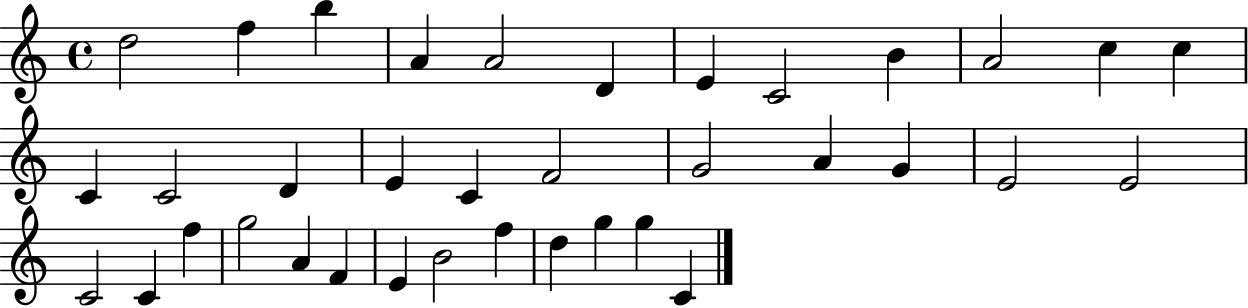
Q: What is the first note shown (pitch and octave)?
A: D5